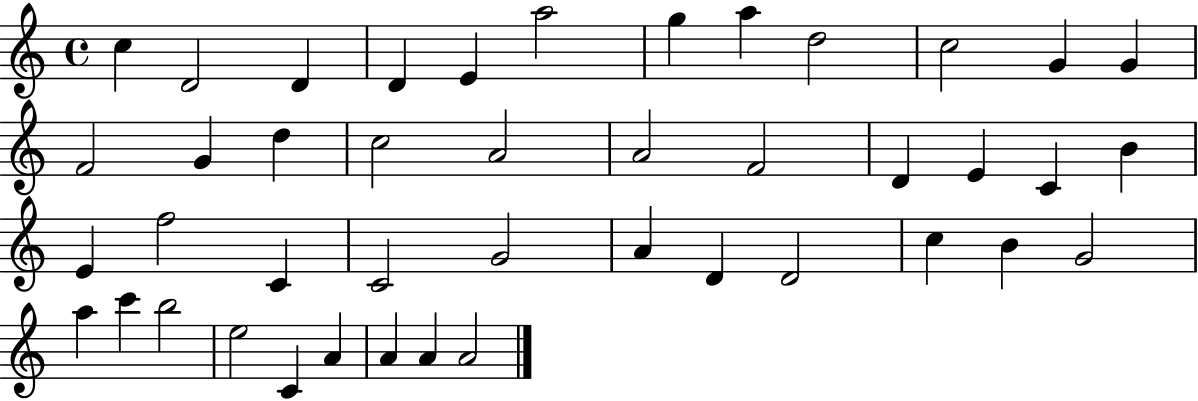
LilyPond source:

{
  \clef treble
  \time 4/4
  \defaultTimeSignature
  \key c \major
  c''4 d'2 d'4 | d'4 e'4 a''2 | g''4 a''4 d''2 | c''2 g'4 g'4 | \break f'2 g'4 d''4 | c''2 a'2 | a'2 f'2 | d'4 e'4 c'4 b'4 | \break e'4 f''2 c'4 | c'2 g'2 | a'4 d'4 d'2 | c''4 b'4 g'2 | \break a''4 c'''4 b''2 | e''2 c'4 a'4 | a'4 a'4 a'2 | \bar "|."
}